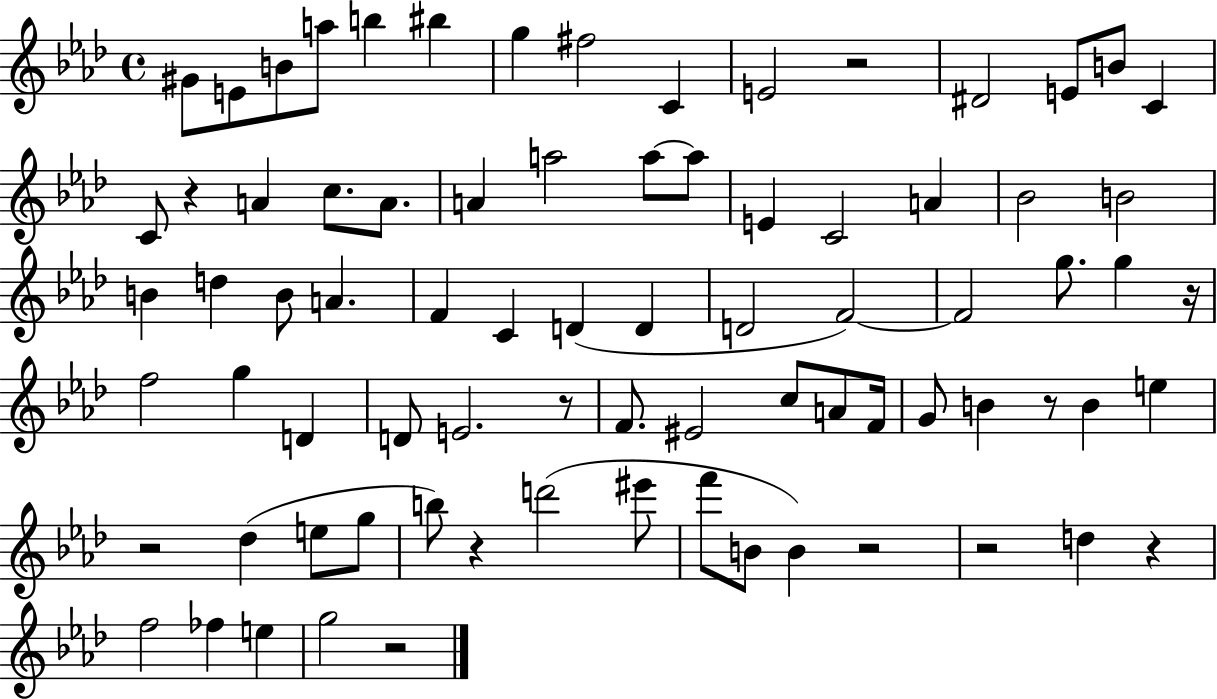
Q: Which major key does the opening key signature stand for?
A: Ab major